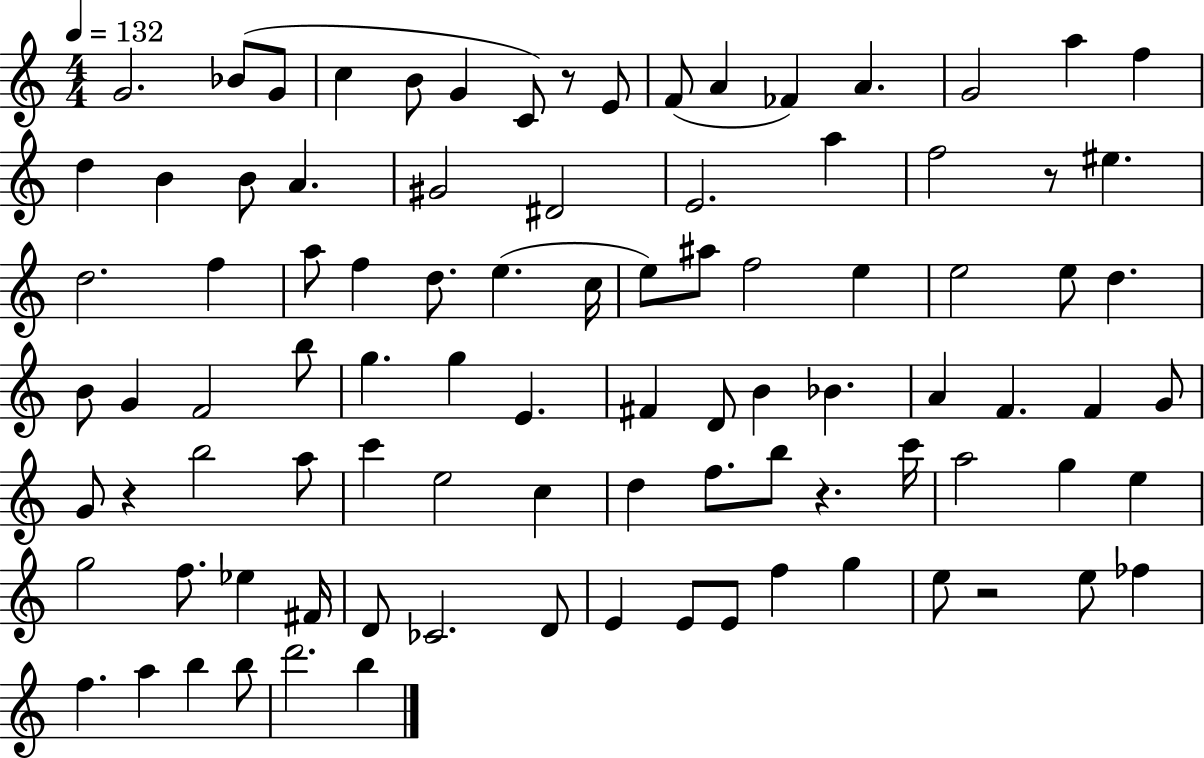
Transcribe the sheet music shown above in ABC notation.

X:1
T:
M:4/4
L:1/8
Q:1/4=132
K:C
G6 (_B G | c2 B G2 C) z E | (F A2 _F2) A3 | G4 a2 f2 |
d2 B2 B A3 | ^G4 ^D4 | E6 a2 | f4 z ^e3 |
d6 f2 | a f2 d3/2 (e3 c/2 | e) ^a f4 e2 | e4 e d3 |
B G2 F4 b | g3 g2 E3 | ^F2 D B2 _B3 | A2 F3 F2 G |
G z2 b4 a | c'2 e4 c2 | d2 f3/2 b z3 c'/2 | a4 g2 e2 |
g4 f3/2 _e2 ^F/2 | D _C6 D | E2 E E f2 g2 | e z4 e _f2 |
f3 a2 b2 b | d'6 b2 |]